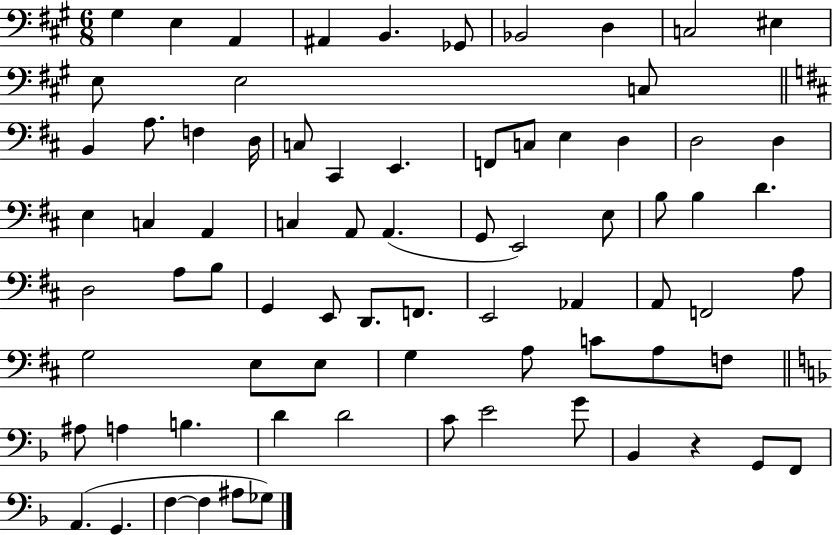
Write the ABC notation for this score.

X:1
T:
M:6/8
L:1/8
K:A clef=bass
G,2 E,2 A,,2 | ^A,,2 B,,3 _G,, | _B,,4 D,2 | =C,4 ^E,2 |
E, E,4 =C, ||
K:D clef=bass
B,,2 A,3/2 =F,2 D,/2 | =C, ^C,,2 E,,3 | =F,, =C, E,2 D,2 | D,4 D,2 |
E,2 =C,2 A,,2 | =C,2 A,, (A,,3 | G,, E,,4) E, | B, B,2 D3 |
D,4 A, B, | G,,2 E,, D,,3/2 =F,,3/2 | E,,4 _A,,2 | A,, =F,,4 A, |
G,4 E, E, | G,2 A, =C A, =F, ||
K:F clef=bass
^A, =A,2 =B,3 | D2 D4 | C E4 G | B,,2 z2 G,, F,, |
(A,,3 G,,3 | F,2- F,2 ^A, _G,) |]